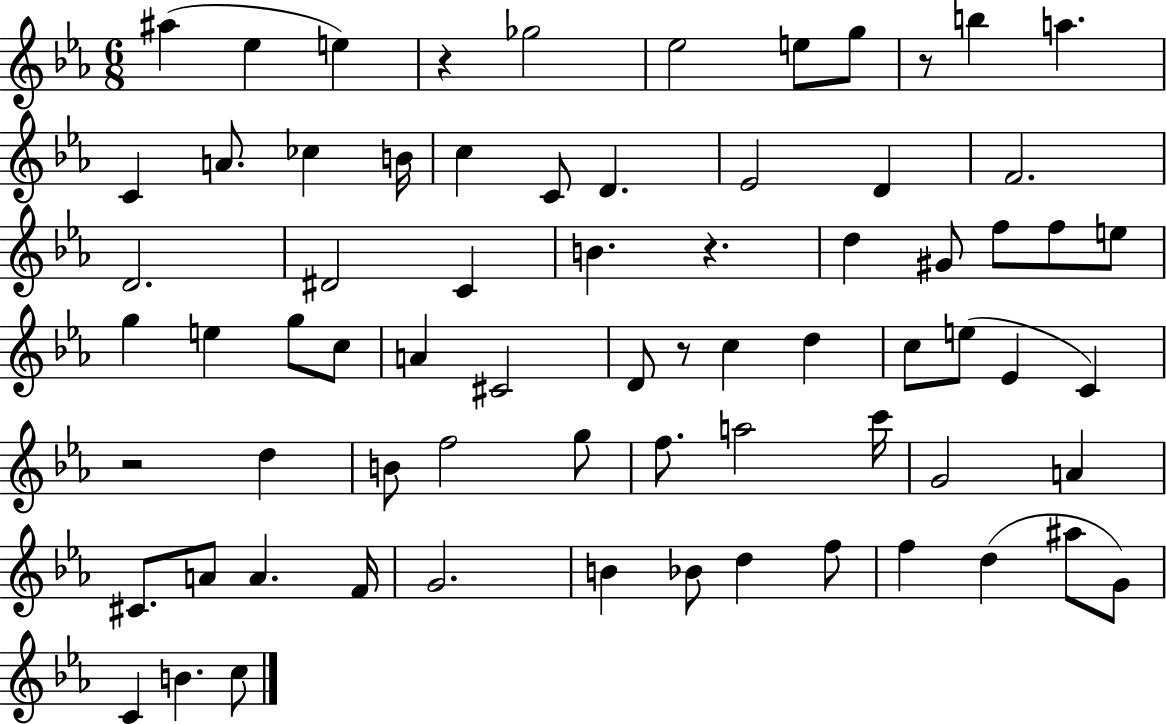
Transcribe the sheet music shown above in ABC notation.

X:1
T:
M:6/8
L:1/8
K:Eb
(^a2 e2 =e2) | z2 _g4 | e4 =e g | z =b2 =a3 |
C2 =A3/2 _c2 =B/2 | c2 C D3 | E4 D2 | F6 |
D6 | ^D4 C2 | =B3 z3 | d2 ^G f f =e |
g2 =e2 g c | =A2 ^C4 | D z c2 d2 | c (=e _E2 C2) |
z4 d2 | =B f4 g | f3/2 =a4 c'/2 | G4 =A2 |
^C3/2 =A =A3 F/2 | G6 | =B2 _B d2 f | f2 (d2 ^a G) |
C2 =B3 c |]